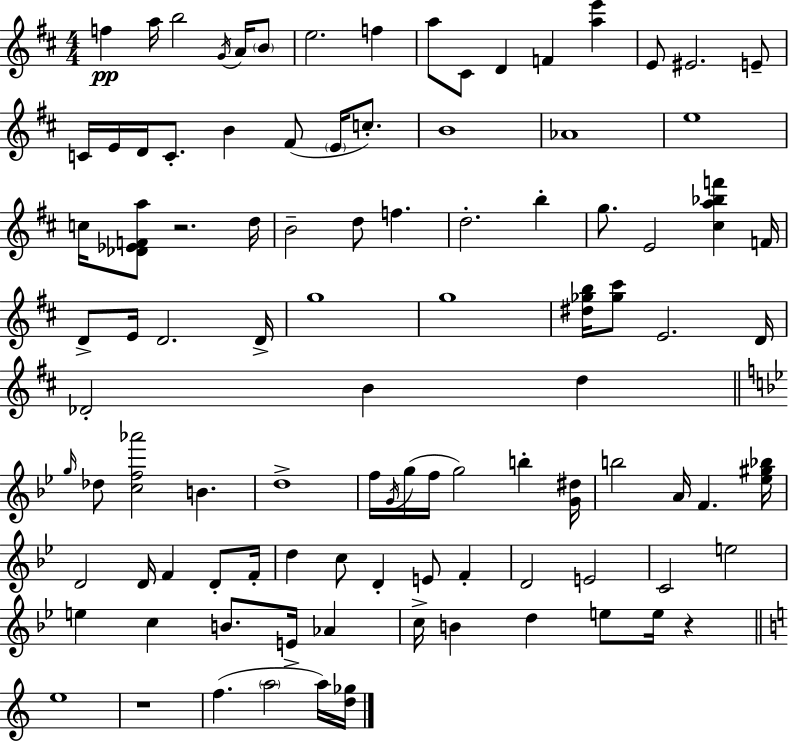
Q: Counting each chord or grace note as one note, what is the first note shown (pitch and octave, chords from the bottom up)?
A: F5